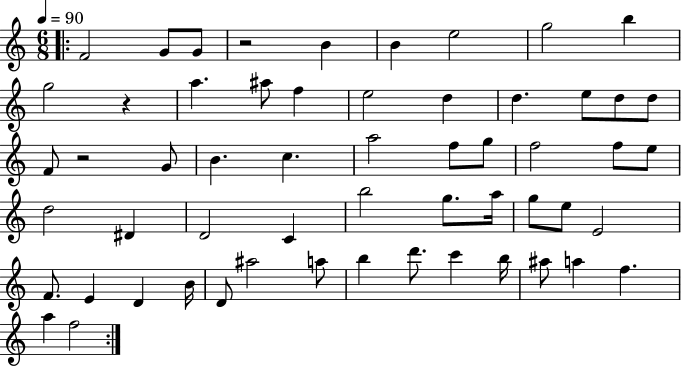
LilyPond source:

{
  \clef treble
  \numericTimeSignature
  \time 6/8
  \key c \major
  \tempo 4 = 90
  \repeat volta 2 { \bar ".|:" f'2 g'8 g'8 | r2 b'4 | b'4 e''2 | g''2 b''4 | \break g''2 r4 | a''4. ais''8 f''4 | e''2 d''4 | d''4. e''8 d''8 d''8 | \break f'8 r2 g'8 | b'4. c''4. | a''2 f''8 g''8 | f''2 f''8 e''8 | \break d''2 dis'4 | d'2 c'4 | b''2 g''8. a''16 | g''8 e''8 e'2 | \break f'8. e'4 d'4 b'16 | d'8 ais''2 a''8 | b''4 d'''8. c'''4 b''16 | ais''8 a''4 f''4. | \break a''4 f''2 | }
}